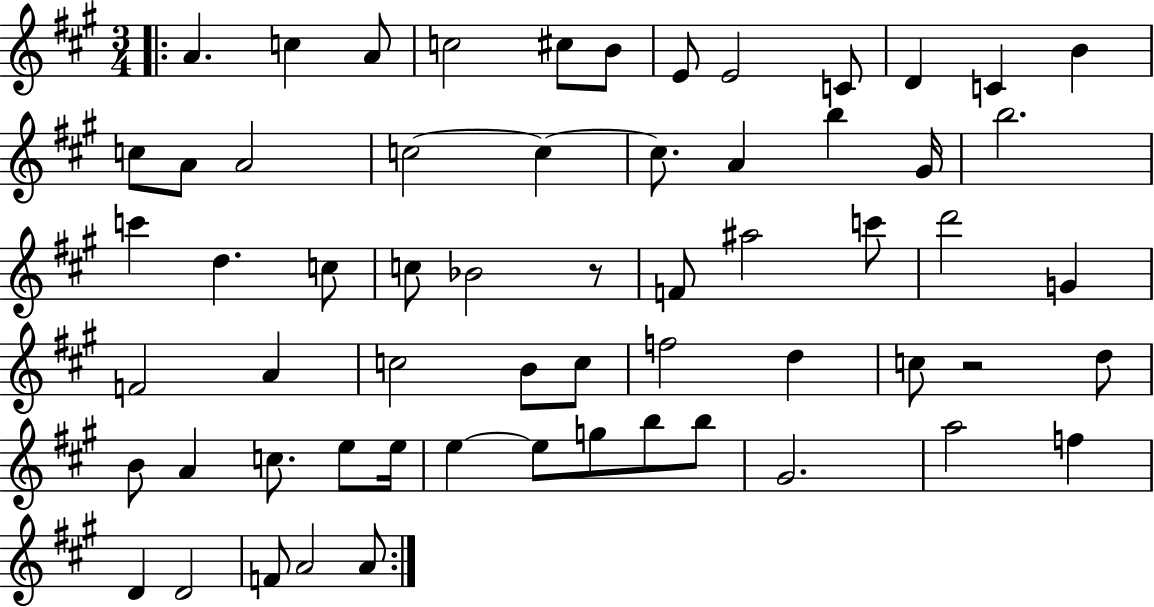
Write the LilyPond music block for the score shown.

{
  \clef treble
  \numericTimeSignature
  \time 3/4
  \key a \major
  \repeat volta 2 { \bar ".|:" a'4. c''4 a'8 | c''2 cis''8 b'8 | e'8 e'2 c'8 | d'4 c'4 b'4 | \break c''8 a'8 a'2 | c''2~ c''4~ | c''8. a'4 b''4 gis'16 | b''2. | \break c'''4 d''4. c''8 | c''8 bes'2 r8 | f'8 ais''2 c'''8 | d'''2 g'4 | \break f'2 a'4 | c''2 b'8 c''8 | f''2 d''4 | c''8 r2 d''8 | \break b'8 a'4 c''8. e''8 e''16 | e''4~ e''8 g''8 b''8 b''8 | gis'2. | a''2 f''4 | \break d'4 d'2 | f'8 a'2 a'8 | }
}